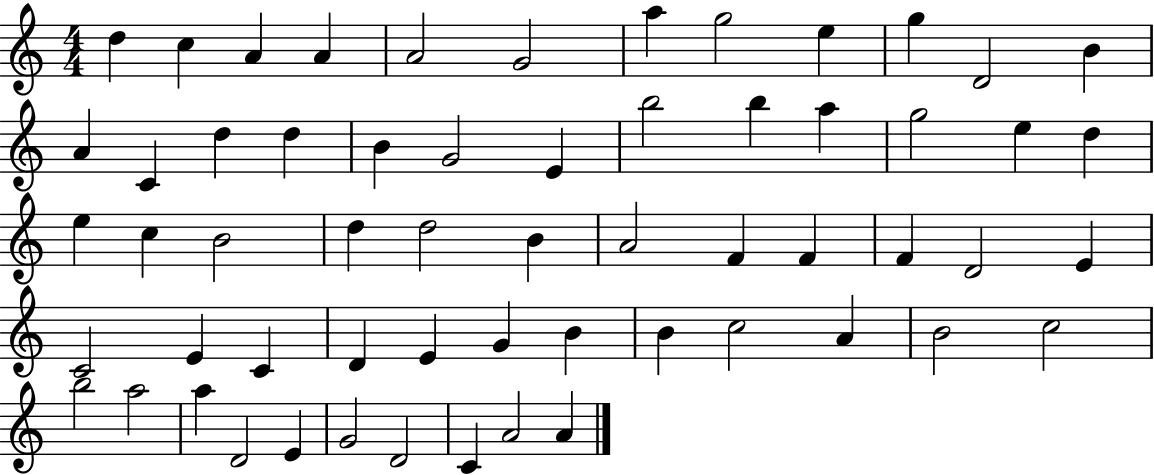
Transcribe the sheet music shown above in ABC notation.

X:1
T:
M:4/4
L:1/8
K:C
d2 c2 A2 A2 | A4 G4 | a2 g4 e2 | g2 D4 B2 |
A2 C2 d2 d2 | B2 G4 E2 | b4 b2 a2 | g4 e2 d2 |
e2 c2 B4 | d2 d4 B2 | A4 F2 F2 | F2 D4 E2 |
C4 E2 C2 | D2 E2 G2 B2 | B2 c4 A2 | B4 c4 |
b4 a4 | a2 D4 E2 | G4 D4 | C2 A4 A2 |]